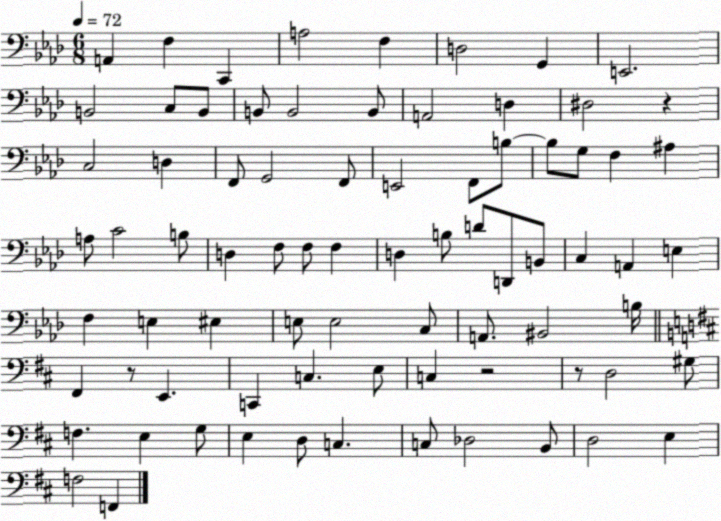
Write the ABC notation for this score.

X:1
T:
M:6/8
L:1/8
Q:1/4=72
K:Ab clef=bass
=A,,2 F,2 C,,2 | =A,4 F,2 | =D,4 G,,2 | =E,,6 |
=B,,4 C, =B,, | =B,, =B,,4 =B,, | =A,,4 =D,2 | ^D,4 z2 |
C,4 =D,2 | F,, G,,4 F,, | =E,,4 F,, =B,- | =B, G, F,2 ^A,2 |
=A, C4 =B, | =D,2 F, F, F,2 | =D,2 =B, =D =D,, =B,, | C,2 =A,,2 =E,2 |
F,2 =E,2 ^E,2 | =E, =E,4 C, | =A,,3/2 ^B,,4 =B,/2 ||
K:D clef=bass
F,,2 z E,,3 | =C,,2 =C,3 E, | =C,2 z4 | z D,4 ^G, |
=F,3 E,2 G, | E,2 D, =C,3 | =C, _D,4 B,, | D,4 E,2 |
=F,4 =F,,2 |]